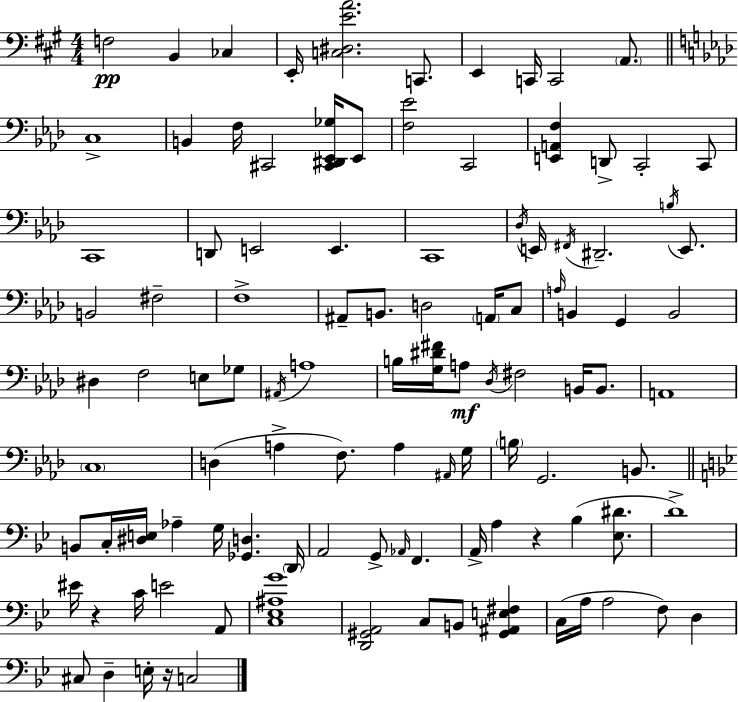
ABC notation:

X:1
T:
M:4/4
L:1/8
K:A clef=bass
!pp!=F,4 B,,2 _C,2 | .E,,/2 [=C,^D,EA]6 =C,,3/2 | E,,2 =C,,/2 =C,,4 A,,3/2 ||
K:Fm clef=bass
!accent!C,8 | =B,,2 F,/2 ^C,,4 [^C,,^D,,E,,_G,]/2 E,, | [F,E]4 C,,4 | [=E,,=A,,F,]2 !accent!=D,, .C,,4 C,, |
C,,8 | =D,, =E,,4 =E,,3 | C,,8 | {/D,/2} =E,,/2 {/^F,,/2} !tenuto!^D,,6 {/=B,/2} =E,,3/2 |
=B,,4 !tenuto!^F,4 | !accent!F,8 | !tenuto!^A,, =B,,3/2 =D,4 =A,,/2 C, | {=A,/2} =B,,2 G,,2 =B,,4 |
^D,2 F,4 =E, _G, | {/^A,,/2} =A,8 | =B,/2 [G,^D^F]/2 !mf!=A, {/_D,/2} ^F,4 =B,,/2 =B,,3/2 | =A,,8 |
C,8 | (=D,2 !accent!=A,2 F,3/2) =A,2 {^A,,/2} G,/2 | =B,/2 G,,6 =B,,3/2 ||
K:Gm clef=bass
=B,, .C,/2 [^D,=E,]/2 !tenuto!_A,2 G,/2 [_G,,=D,]3 =D,,/2 | A,,4 !accent!G,, {_A,,/2} F,,3 | !accent!A,,/2 A,2 z2 (B,2 [E,^D]3/2 | !accent!D8) |
^E/2 z2 C/2 =E4 A,, | [C,E,^A,G]8 | [D,,^G,,A,,]4 C, =B,, [^G,,^A,,=E,^F,]2 | (C,/2 A,/2 A,4 F,) D,2 |
^C, !tenuto!D,2 .=E,/2 z/2 =C,4 |]